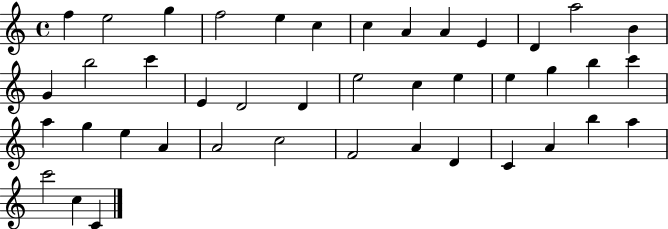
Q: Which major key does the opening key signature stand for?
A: C major